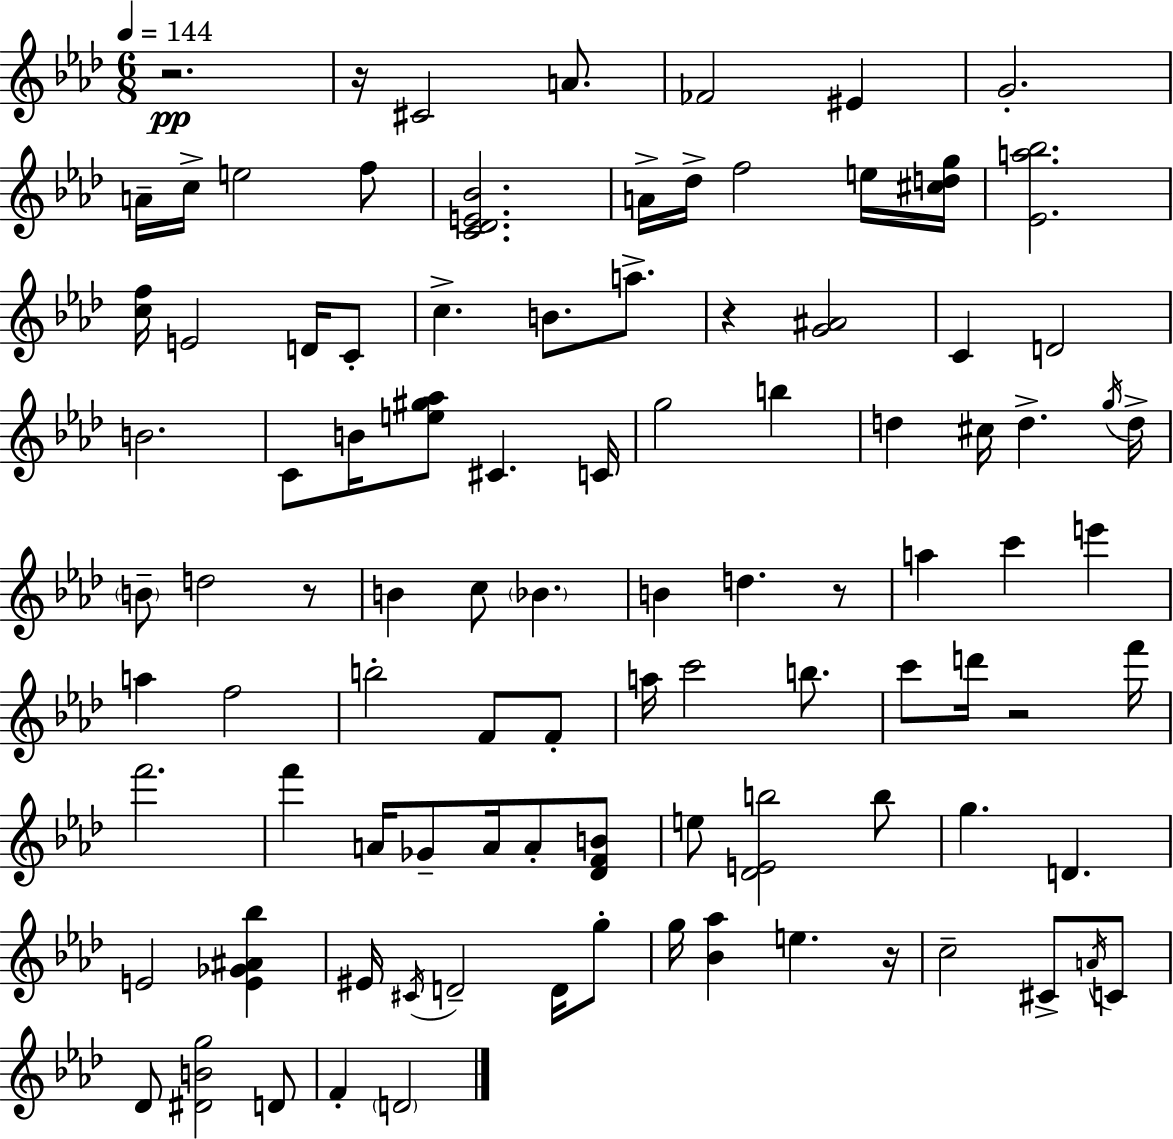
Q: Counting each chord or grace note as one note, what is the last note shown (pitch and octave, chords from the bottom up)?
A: D4